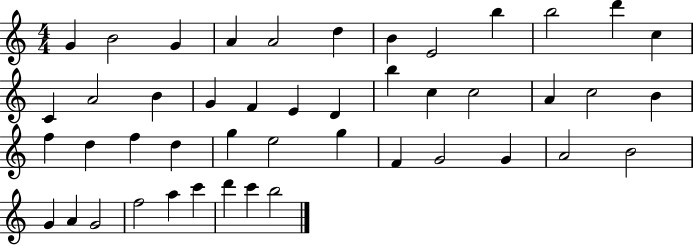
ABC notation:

X:1
T:
M:4/4
L:1/8
K:C
G2 B4 G2 | A2 A4 d2 | B2 E4 b2 | b4 d'2 c2 |
C2 A4 B2 | G2 F2 E2 D2 | b2 c2 c4 | A2 c4 B2 |
f2 d2 f2 d2 | g2 e4 g2 | F2 G4 G2 | A4 B4 |
G2 A2 G4 | f4 a2 c'2 | d'2 c'2 b4 |]